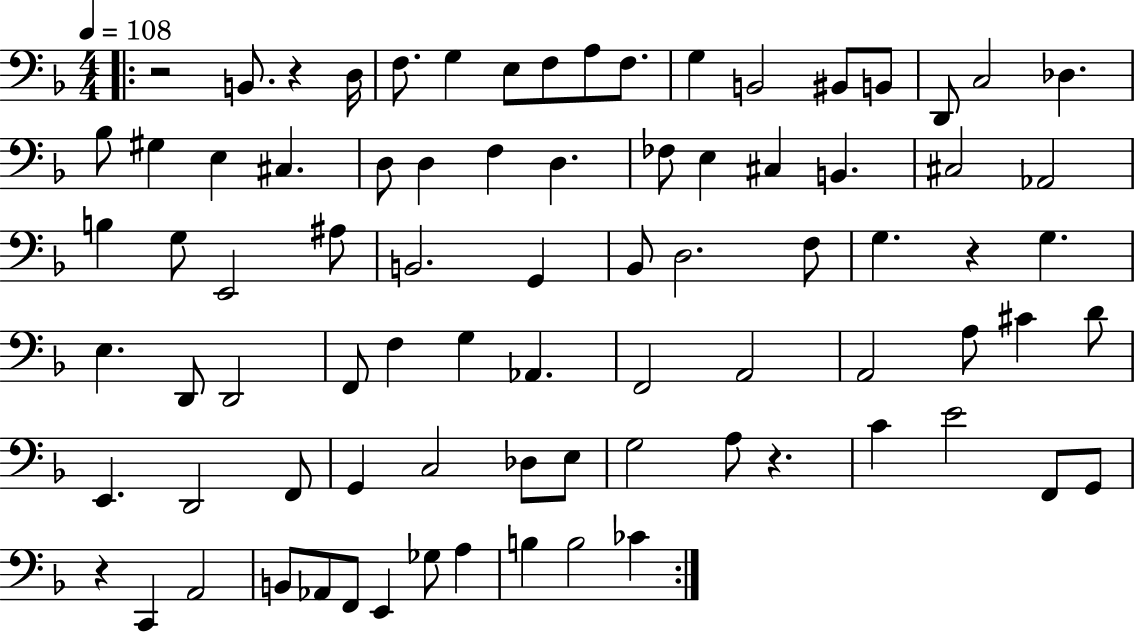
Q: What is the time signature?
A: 4/4